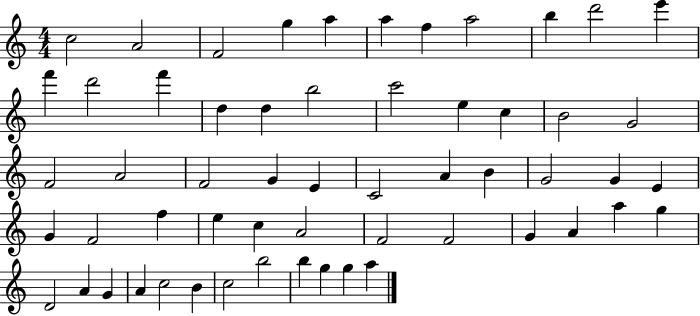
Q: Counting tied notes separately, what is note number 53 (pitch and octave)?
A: B5